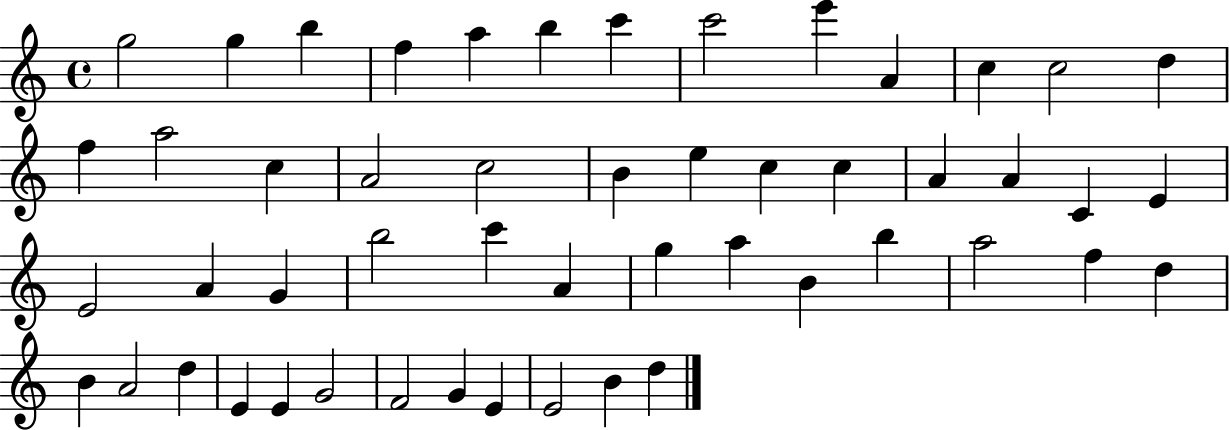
G5/h G5/q B5/q F5/q A5/q B5/q C6/q C6/h E6/q A4/q C5/q C5/h D5/q F5/q A5/h C5/q A4/h C5/h B4/q E5/q C5/q C5/q A4/q A4/q C4/q E4/q E4/h A4/q G4/q B5/h C6/q A4/q G5/q A5/q B4/q B5/q A5/h F5/q D5/q B4/q A4/h D5/q E4/q E4/q G4/h F4/h G4/q E4/q E4/h B4/q D5/q